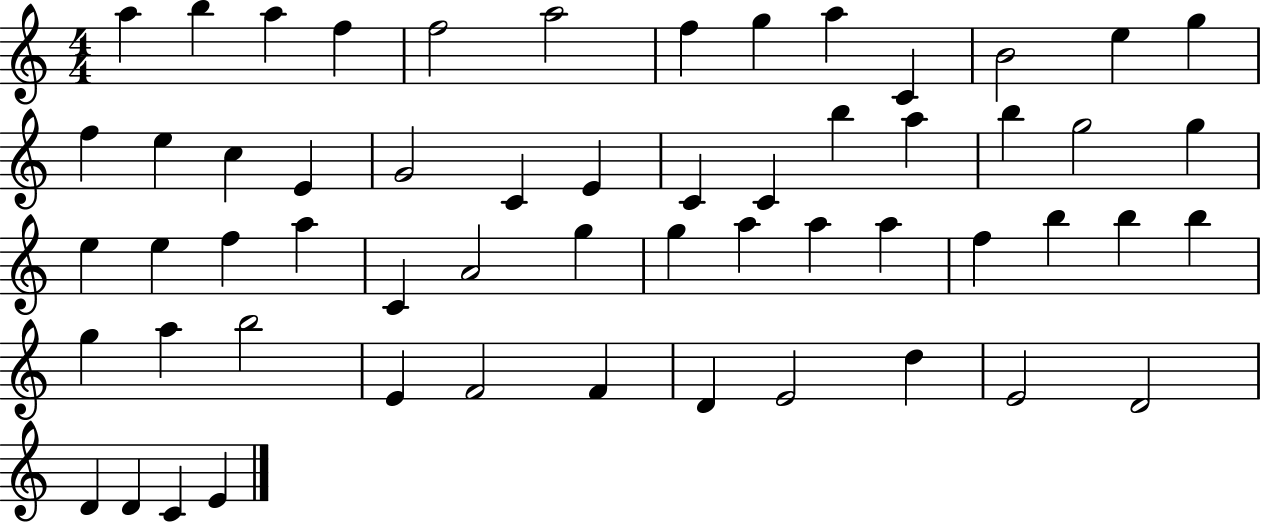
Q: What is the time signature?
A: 4/4